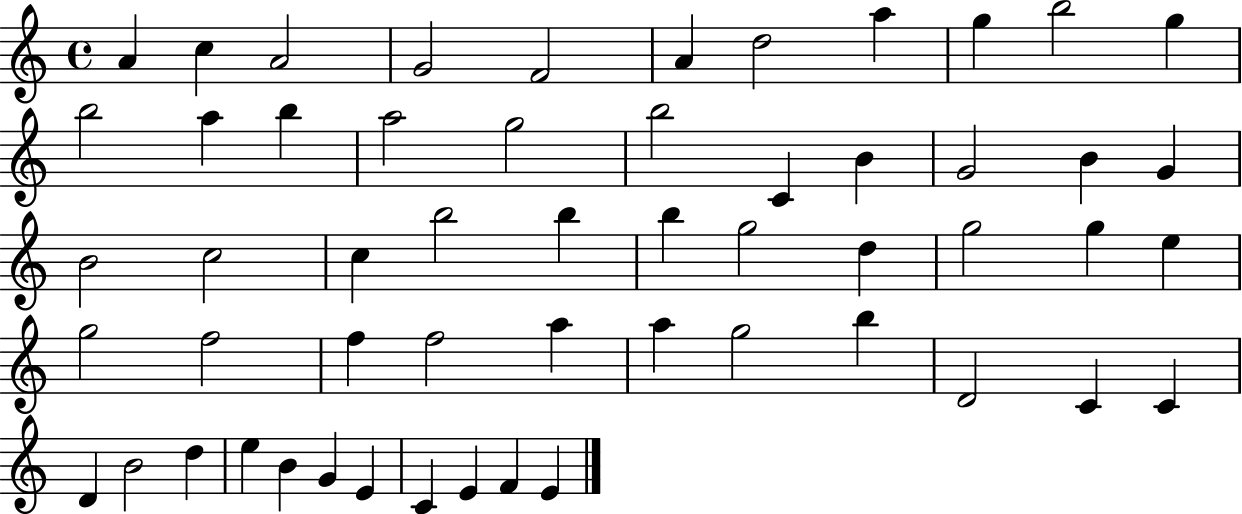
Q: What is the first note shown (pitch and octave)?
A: A4